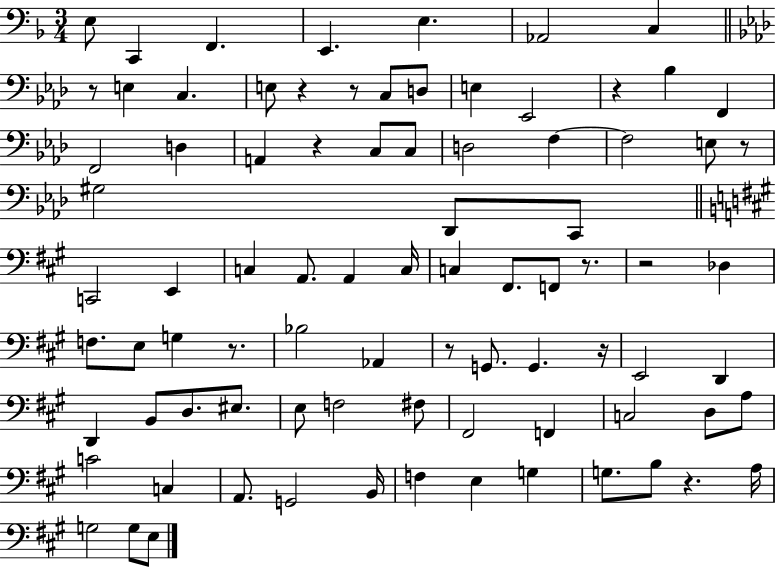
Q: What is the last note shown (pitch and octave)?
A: E3